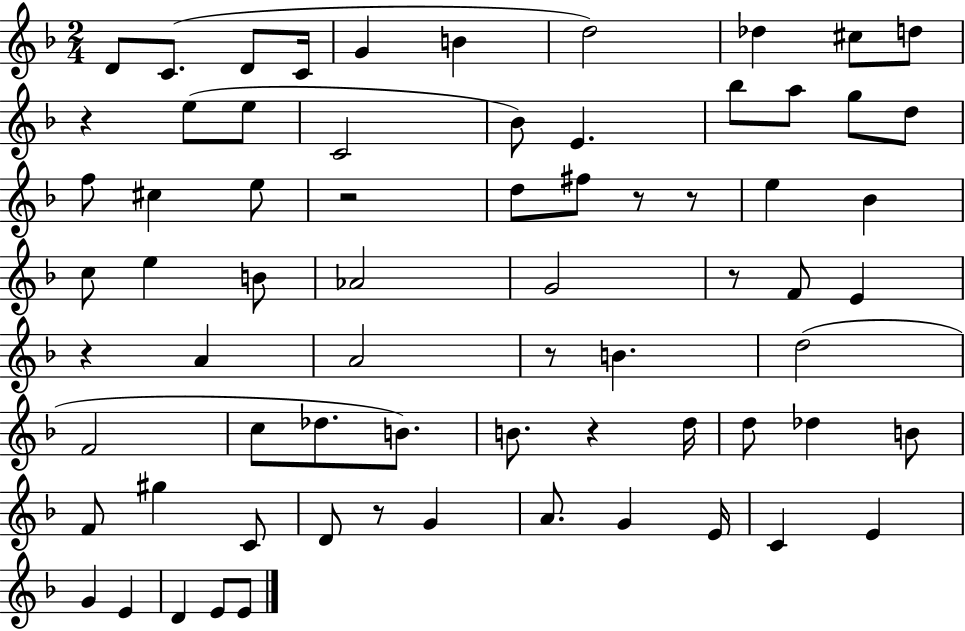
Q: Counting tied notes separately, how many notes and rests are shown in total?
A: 70